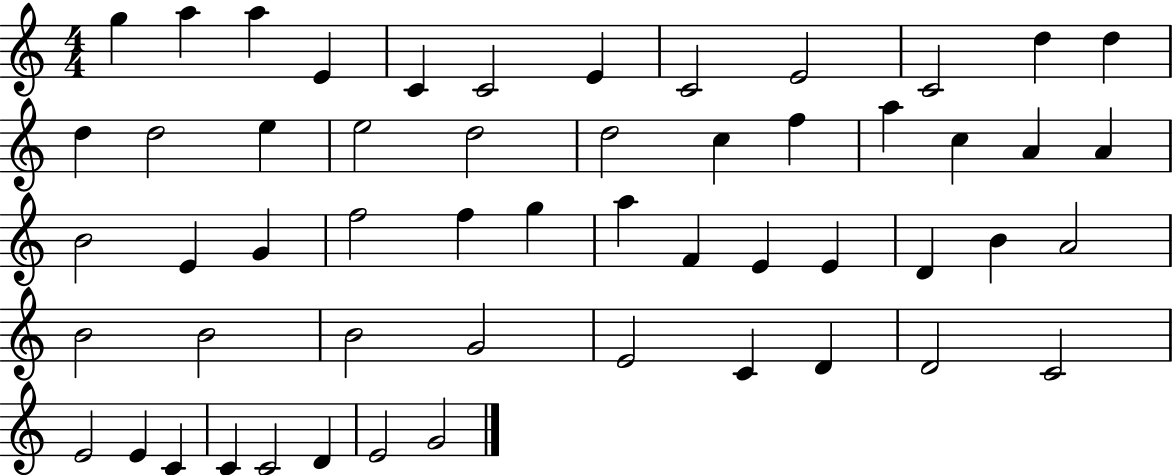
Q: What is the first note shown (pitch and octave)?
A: G5